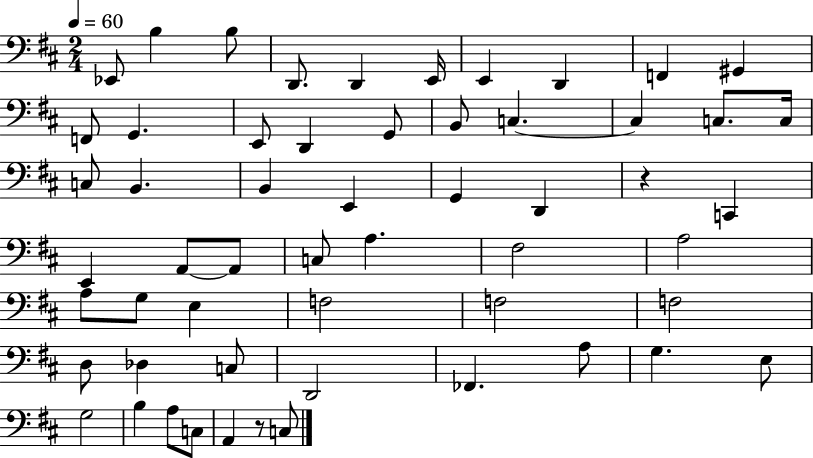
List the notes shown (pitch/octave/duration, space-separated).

Eb2/e B3/q B3/e D2/e. D2/q E2/s E2/q D2/q F2/q G#2/q F2/e G2/q. E2/e D2/q G2/e B2/e C3/q. C3/q C3/e. C3/s C3/e B2/q. B2/q E2/q G2/q D2/q R/q C2/q E2/q A2/e A2/e C3/e A3/q. F#3/h A3/h A3/e G3/e E3/q F3/h F3/h F3/h D3/e Db3/q C3/e D2/h Fb2/q. A3/e G3/q. E3/e G3/h B3/q A3/e C3/e A2/q R/e C3/e